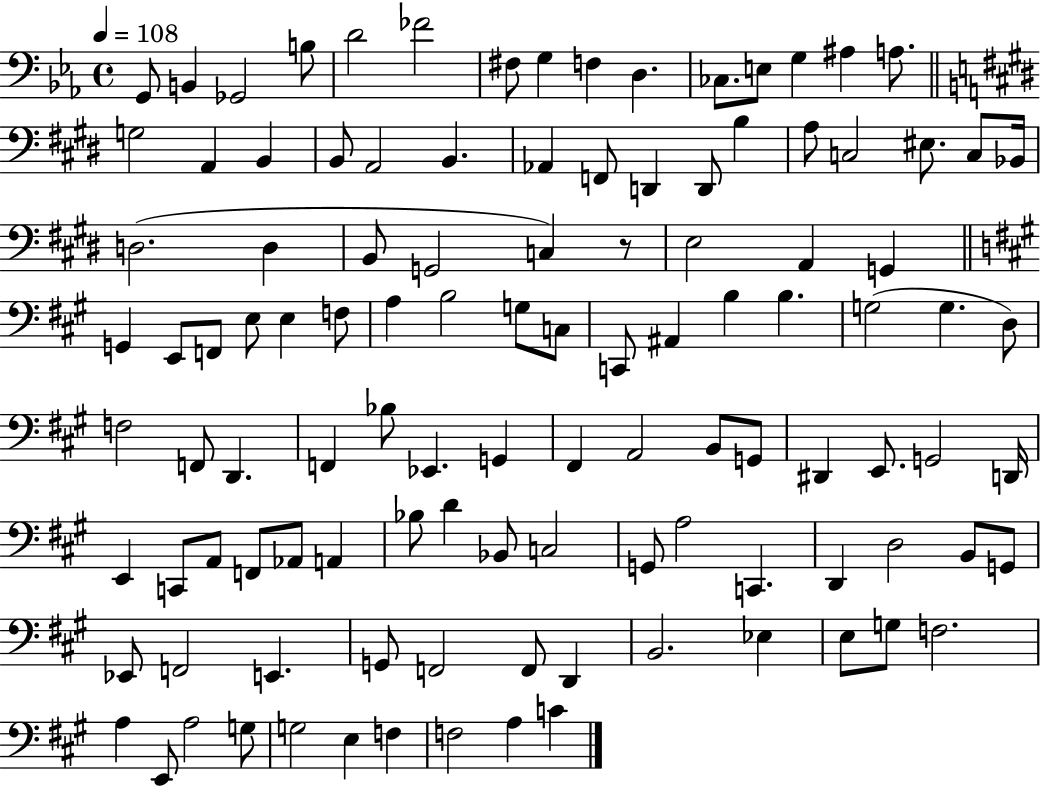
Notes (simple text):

G2/e B2/q Gb2/h B3/e D4/h Fb4/h F#3/e G3/q F3/q D3/q. Cb3/e. E3/e G3/q A#3/q A3/e. G3/h A2/q B2/q B2/e A2/h B2/q. Ab2/q F2/e D2/q D2/e B3/q A3/e C3/h E#3/e. C3/e Bb2/s D3/h. D3/q B2/e G2/h C3/q R/e E3/h A2/q G2/q G2/q E2/e F2/e E3/e E3/q F3/e A3/q B3/h G3/e C3/e C2/e A#2/q B3/q B3/q. G3/h G3/q. D3/e F3/h F2/e D2/q. F2/q Bb3/e Eb2/q. G2/q F#2/q A2/h B2/e G2/e D#2/q E2/e. G2/h D2/s E2/q C2/e A2/e F2/e Ab2/e A2/q Bb3/e D4/q Bb2/e C3/h G2/e A3/h C2/q. D2/q D3/h B2/e G2/e Eb2/e F2/h E2/q. G2/e F2/h F2/e D2/q B2/h. Eb3/q E3/e G3/e F3/h. A3/q E2/e A3/h G3/e G3/h E3/q F3/q F3/h A3/q C4/q